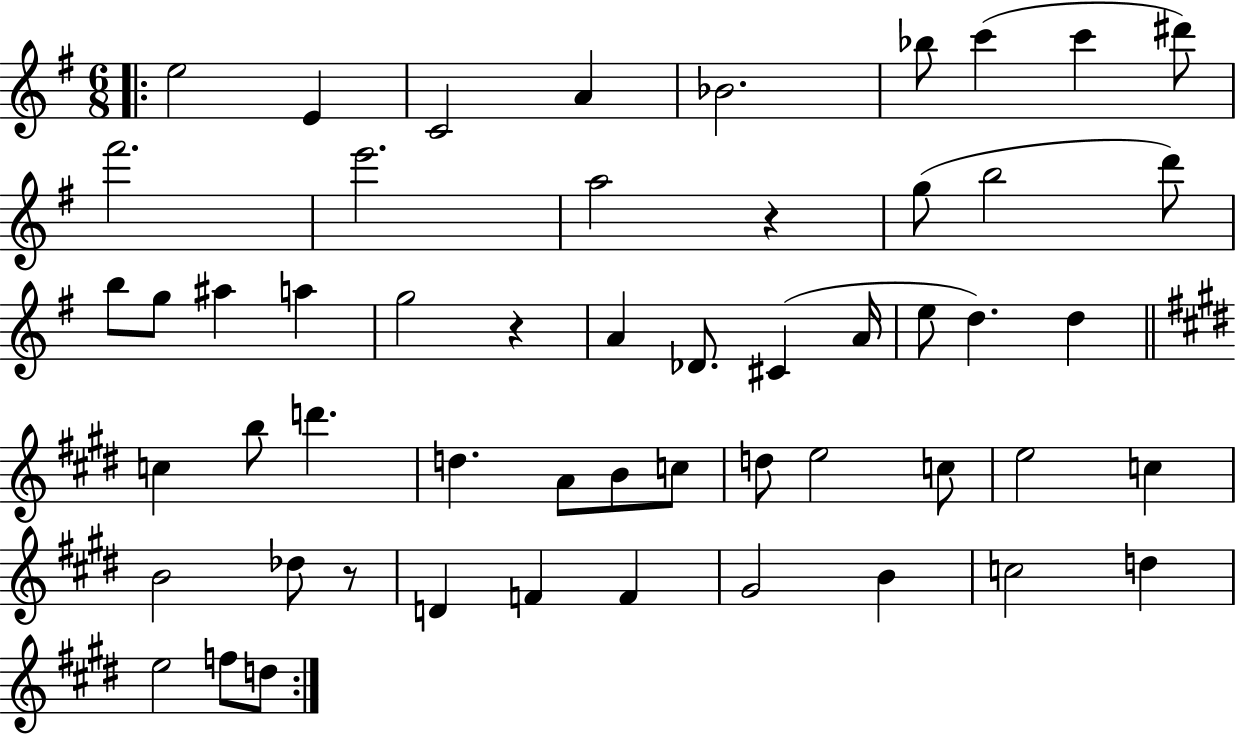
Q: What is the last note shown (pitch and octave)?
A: D5